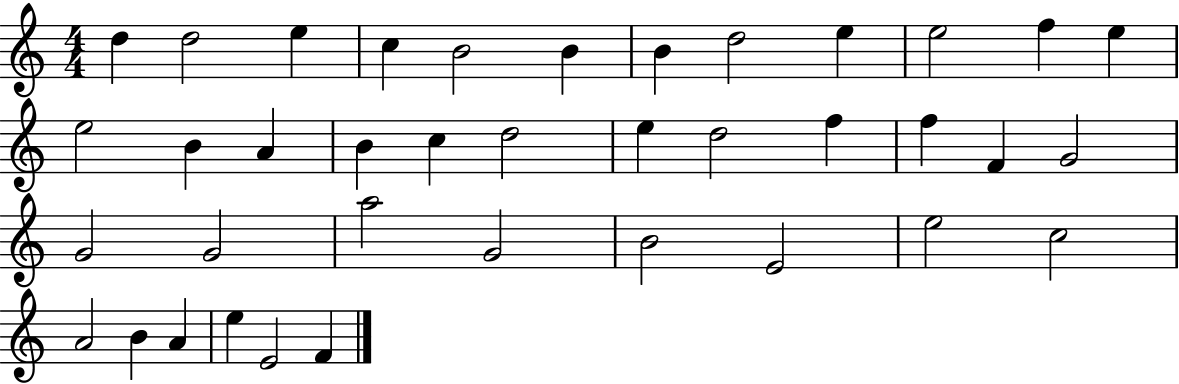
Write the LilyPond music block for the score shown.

{
  \clef treble
  \numericTimeSignature
  \time 4/4
  \key c \major
  d''4 d''2 e''4 | c''4 b'2 b'4 | b'4 d''2 e''4 | e''2 f''4 e''4 | \break e''2 b'4 a'4 | b'4 c''4 d''2 | e''4 d''2 f''4 | f''4 f'4 g'2 | \break g'2 g'2 | a''2 g'2 | b'2 e'2 | e''2 c''2 | \break a'2 b'4 a'4 | e''4 e'2 f'4 | \bar "|."
}